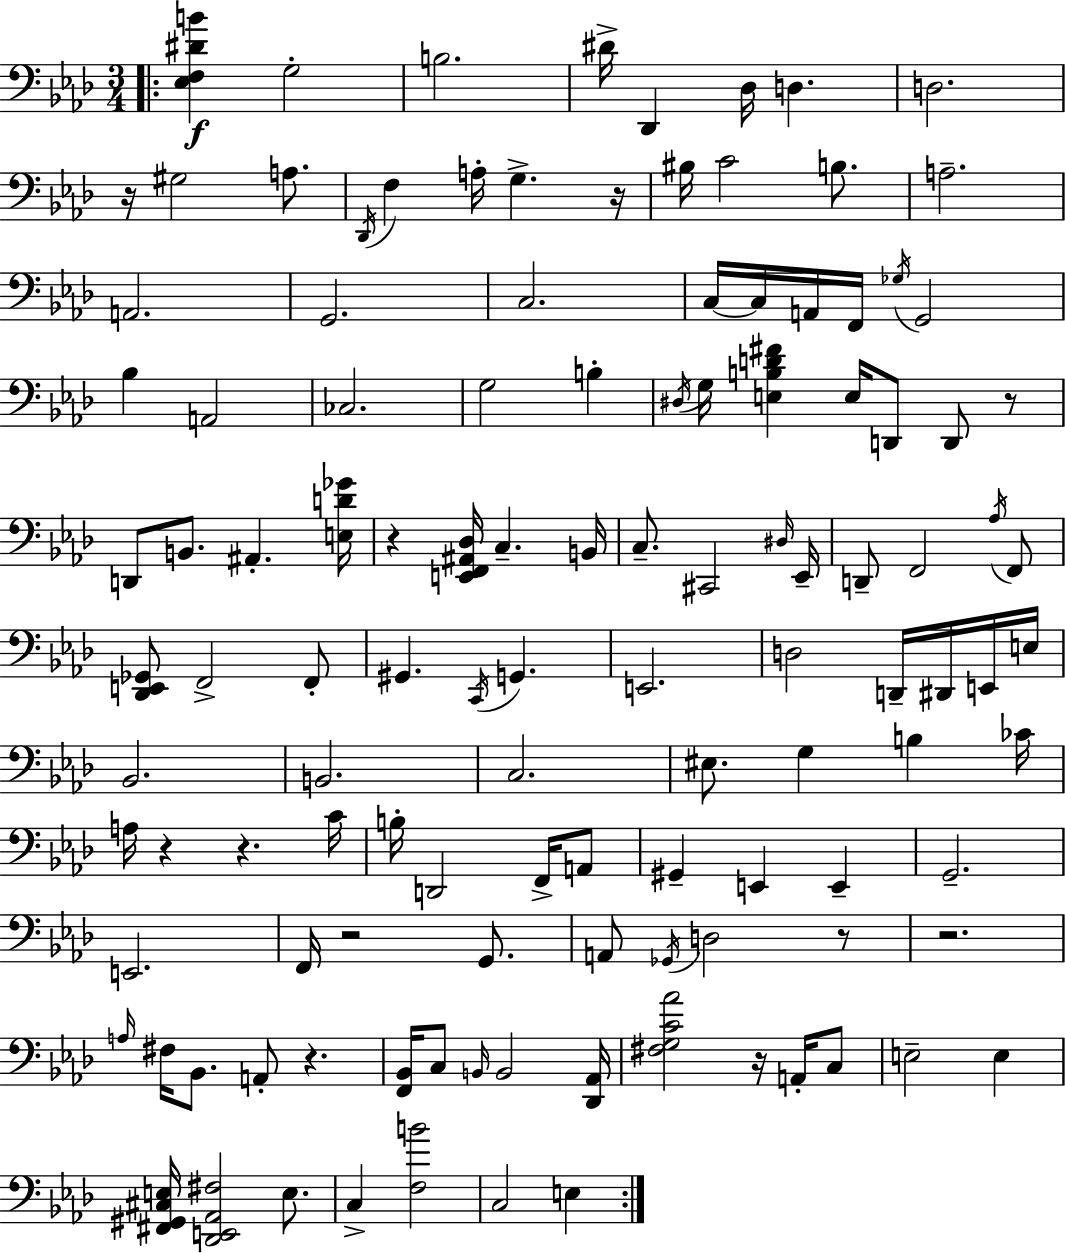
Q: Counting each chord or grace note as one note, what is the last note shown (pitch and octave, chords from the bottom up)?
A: E3